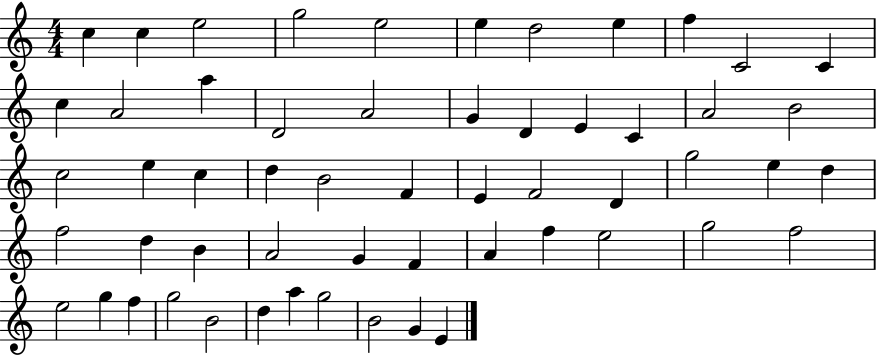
{
  \clef treble
  \numericTimeSignature
  \time 4/4
  \key c \major
  c''4 c''4 e''2 | g''2 e''2 | e''4 d''2 e''4 | f''4 c'2 c'4 | \break c''4 a'2 a''4 | d'2 a'2 | g'4 d'4 e'4 c'4 | a'2 b'2 | \break c''2 e''4 c''4 | d''4 b'2 f'4 | e'4 f'2 d'4 | g''2 e''4 d''4 | \break f''2 d''4 b'4 | a'2 g'4 f'4 | a'4 f''4 e''2 | g''2 f''2 | \break e''2 g''4 f''4 | g''2 b'2 | d''4 a''4 g''2 | b'2 g'4 e'4 | \break \bar "|."
}